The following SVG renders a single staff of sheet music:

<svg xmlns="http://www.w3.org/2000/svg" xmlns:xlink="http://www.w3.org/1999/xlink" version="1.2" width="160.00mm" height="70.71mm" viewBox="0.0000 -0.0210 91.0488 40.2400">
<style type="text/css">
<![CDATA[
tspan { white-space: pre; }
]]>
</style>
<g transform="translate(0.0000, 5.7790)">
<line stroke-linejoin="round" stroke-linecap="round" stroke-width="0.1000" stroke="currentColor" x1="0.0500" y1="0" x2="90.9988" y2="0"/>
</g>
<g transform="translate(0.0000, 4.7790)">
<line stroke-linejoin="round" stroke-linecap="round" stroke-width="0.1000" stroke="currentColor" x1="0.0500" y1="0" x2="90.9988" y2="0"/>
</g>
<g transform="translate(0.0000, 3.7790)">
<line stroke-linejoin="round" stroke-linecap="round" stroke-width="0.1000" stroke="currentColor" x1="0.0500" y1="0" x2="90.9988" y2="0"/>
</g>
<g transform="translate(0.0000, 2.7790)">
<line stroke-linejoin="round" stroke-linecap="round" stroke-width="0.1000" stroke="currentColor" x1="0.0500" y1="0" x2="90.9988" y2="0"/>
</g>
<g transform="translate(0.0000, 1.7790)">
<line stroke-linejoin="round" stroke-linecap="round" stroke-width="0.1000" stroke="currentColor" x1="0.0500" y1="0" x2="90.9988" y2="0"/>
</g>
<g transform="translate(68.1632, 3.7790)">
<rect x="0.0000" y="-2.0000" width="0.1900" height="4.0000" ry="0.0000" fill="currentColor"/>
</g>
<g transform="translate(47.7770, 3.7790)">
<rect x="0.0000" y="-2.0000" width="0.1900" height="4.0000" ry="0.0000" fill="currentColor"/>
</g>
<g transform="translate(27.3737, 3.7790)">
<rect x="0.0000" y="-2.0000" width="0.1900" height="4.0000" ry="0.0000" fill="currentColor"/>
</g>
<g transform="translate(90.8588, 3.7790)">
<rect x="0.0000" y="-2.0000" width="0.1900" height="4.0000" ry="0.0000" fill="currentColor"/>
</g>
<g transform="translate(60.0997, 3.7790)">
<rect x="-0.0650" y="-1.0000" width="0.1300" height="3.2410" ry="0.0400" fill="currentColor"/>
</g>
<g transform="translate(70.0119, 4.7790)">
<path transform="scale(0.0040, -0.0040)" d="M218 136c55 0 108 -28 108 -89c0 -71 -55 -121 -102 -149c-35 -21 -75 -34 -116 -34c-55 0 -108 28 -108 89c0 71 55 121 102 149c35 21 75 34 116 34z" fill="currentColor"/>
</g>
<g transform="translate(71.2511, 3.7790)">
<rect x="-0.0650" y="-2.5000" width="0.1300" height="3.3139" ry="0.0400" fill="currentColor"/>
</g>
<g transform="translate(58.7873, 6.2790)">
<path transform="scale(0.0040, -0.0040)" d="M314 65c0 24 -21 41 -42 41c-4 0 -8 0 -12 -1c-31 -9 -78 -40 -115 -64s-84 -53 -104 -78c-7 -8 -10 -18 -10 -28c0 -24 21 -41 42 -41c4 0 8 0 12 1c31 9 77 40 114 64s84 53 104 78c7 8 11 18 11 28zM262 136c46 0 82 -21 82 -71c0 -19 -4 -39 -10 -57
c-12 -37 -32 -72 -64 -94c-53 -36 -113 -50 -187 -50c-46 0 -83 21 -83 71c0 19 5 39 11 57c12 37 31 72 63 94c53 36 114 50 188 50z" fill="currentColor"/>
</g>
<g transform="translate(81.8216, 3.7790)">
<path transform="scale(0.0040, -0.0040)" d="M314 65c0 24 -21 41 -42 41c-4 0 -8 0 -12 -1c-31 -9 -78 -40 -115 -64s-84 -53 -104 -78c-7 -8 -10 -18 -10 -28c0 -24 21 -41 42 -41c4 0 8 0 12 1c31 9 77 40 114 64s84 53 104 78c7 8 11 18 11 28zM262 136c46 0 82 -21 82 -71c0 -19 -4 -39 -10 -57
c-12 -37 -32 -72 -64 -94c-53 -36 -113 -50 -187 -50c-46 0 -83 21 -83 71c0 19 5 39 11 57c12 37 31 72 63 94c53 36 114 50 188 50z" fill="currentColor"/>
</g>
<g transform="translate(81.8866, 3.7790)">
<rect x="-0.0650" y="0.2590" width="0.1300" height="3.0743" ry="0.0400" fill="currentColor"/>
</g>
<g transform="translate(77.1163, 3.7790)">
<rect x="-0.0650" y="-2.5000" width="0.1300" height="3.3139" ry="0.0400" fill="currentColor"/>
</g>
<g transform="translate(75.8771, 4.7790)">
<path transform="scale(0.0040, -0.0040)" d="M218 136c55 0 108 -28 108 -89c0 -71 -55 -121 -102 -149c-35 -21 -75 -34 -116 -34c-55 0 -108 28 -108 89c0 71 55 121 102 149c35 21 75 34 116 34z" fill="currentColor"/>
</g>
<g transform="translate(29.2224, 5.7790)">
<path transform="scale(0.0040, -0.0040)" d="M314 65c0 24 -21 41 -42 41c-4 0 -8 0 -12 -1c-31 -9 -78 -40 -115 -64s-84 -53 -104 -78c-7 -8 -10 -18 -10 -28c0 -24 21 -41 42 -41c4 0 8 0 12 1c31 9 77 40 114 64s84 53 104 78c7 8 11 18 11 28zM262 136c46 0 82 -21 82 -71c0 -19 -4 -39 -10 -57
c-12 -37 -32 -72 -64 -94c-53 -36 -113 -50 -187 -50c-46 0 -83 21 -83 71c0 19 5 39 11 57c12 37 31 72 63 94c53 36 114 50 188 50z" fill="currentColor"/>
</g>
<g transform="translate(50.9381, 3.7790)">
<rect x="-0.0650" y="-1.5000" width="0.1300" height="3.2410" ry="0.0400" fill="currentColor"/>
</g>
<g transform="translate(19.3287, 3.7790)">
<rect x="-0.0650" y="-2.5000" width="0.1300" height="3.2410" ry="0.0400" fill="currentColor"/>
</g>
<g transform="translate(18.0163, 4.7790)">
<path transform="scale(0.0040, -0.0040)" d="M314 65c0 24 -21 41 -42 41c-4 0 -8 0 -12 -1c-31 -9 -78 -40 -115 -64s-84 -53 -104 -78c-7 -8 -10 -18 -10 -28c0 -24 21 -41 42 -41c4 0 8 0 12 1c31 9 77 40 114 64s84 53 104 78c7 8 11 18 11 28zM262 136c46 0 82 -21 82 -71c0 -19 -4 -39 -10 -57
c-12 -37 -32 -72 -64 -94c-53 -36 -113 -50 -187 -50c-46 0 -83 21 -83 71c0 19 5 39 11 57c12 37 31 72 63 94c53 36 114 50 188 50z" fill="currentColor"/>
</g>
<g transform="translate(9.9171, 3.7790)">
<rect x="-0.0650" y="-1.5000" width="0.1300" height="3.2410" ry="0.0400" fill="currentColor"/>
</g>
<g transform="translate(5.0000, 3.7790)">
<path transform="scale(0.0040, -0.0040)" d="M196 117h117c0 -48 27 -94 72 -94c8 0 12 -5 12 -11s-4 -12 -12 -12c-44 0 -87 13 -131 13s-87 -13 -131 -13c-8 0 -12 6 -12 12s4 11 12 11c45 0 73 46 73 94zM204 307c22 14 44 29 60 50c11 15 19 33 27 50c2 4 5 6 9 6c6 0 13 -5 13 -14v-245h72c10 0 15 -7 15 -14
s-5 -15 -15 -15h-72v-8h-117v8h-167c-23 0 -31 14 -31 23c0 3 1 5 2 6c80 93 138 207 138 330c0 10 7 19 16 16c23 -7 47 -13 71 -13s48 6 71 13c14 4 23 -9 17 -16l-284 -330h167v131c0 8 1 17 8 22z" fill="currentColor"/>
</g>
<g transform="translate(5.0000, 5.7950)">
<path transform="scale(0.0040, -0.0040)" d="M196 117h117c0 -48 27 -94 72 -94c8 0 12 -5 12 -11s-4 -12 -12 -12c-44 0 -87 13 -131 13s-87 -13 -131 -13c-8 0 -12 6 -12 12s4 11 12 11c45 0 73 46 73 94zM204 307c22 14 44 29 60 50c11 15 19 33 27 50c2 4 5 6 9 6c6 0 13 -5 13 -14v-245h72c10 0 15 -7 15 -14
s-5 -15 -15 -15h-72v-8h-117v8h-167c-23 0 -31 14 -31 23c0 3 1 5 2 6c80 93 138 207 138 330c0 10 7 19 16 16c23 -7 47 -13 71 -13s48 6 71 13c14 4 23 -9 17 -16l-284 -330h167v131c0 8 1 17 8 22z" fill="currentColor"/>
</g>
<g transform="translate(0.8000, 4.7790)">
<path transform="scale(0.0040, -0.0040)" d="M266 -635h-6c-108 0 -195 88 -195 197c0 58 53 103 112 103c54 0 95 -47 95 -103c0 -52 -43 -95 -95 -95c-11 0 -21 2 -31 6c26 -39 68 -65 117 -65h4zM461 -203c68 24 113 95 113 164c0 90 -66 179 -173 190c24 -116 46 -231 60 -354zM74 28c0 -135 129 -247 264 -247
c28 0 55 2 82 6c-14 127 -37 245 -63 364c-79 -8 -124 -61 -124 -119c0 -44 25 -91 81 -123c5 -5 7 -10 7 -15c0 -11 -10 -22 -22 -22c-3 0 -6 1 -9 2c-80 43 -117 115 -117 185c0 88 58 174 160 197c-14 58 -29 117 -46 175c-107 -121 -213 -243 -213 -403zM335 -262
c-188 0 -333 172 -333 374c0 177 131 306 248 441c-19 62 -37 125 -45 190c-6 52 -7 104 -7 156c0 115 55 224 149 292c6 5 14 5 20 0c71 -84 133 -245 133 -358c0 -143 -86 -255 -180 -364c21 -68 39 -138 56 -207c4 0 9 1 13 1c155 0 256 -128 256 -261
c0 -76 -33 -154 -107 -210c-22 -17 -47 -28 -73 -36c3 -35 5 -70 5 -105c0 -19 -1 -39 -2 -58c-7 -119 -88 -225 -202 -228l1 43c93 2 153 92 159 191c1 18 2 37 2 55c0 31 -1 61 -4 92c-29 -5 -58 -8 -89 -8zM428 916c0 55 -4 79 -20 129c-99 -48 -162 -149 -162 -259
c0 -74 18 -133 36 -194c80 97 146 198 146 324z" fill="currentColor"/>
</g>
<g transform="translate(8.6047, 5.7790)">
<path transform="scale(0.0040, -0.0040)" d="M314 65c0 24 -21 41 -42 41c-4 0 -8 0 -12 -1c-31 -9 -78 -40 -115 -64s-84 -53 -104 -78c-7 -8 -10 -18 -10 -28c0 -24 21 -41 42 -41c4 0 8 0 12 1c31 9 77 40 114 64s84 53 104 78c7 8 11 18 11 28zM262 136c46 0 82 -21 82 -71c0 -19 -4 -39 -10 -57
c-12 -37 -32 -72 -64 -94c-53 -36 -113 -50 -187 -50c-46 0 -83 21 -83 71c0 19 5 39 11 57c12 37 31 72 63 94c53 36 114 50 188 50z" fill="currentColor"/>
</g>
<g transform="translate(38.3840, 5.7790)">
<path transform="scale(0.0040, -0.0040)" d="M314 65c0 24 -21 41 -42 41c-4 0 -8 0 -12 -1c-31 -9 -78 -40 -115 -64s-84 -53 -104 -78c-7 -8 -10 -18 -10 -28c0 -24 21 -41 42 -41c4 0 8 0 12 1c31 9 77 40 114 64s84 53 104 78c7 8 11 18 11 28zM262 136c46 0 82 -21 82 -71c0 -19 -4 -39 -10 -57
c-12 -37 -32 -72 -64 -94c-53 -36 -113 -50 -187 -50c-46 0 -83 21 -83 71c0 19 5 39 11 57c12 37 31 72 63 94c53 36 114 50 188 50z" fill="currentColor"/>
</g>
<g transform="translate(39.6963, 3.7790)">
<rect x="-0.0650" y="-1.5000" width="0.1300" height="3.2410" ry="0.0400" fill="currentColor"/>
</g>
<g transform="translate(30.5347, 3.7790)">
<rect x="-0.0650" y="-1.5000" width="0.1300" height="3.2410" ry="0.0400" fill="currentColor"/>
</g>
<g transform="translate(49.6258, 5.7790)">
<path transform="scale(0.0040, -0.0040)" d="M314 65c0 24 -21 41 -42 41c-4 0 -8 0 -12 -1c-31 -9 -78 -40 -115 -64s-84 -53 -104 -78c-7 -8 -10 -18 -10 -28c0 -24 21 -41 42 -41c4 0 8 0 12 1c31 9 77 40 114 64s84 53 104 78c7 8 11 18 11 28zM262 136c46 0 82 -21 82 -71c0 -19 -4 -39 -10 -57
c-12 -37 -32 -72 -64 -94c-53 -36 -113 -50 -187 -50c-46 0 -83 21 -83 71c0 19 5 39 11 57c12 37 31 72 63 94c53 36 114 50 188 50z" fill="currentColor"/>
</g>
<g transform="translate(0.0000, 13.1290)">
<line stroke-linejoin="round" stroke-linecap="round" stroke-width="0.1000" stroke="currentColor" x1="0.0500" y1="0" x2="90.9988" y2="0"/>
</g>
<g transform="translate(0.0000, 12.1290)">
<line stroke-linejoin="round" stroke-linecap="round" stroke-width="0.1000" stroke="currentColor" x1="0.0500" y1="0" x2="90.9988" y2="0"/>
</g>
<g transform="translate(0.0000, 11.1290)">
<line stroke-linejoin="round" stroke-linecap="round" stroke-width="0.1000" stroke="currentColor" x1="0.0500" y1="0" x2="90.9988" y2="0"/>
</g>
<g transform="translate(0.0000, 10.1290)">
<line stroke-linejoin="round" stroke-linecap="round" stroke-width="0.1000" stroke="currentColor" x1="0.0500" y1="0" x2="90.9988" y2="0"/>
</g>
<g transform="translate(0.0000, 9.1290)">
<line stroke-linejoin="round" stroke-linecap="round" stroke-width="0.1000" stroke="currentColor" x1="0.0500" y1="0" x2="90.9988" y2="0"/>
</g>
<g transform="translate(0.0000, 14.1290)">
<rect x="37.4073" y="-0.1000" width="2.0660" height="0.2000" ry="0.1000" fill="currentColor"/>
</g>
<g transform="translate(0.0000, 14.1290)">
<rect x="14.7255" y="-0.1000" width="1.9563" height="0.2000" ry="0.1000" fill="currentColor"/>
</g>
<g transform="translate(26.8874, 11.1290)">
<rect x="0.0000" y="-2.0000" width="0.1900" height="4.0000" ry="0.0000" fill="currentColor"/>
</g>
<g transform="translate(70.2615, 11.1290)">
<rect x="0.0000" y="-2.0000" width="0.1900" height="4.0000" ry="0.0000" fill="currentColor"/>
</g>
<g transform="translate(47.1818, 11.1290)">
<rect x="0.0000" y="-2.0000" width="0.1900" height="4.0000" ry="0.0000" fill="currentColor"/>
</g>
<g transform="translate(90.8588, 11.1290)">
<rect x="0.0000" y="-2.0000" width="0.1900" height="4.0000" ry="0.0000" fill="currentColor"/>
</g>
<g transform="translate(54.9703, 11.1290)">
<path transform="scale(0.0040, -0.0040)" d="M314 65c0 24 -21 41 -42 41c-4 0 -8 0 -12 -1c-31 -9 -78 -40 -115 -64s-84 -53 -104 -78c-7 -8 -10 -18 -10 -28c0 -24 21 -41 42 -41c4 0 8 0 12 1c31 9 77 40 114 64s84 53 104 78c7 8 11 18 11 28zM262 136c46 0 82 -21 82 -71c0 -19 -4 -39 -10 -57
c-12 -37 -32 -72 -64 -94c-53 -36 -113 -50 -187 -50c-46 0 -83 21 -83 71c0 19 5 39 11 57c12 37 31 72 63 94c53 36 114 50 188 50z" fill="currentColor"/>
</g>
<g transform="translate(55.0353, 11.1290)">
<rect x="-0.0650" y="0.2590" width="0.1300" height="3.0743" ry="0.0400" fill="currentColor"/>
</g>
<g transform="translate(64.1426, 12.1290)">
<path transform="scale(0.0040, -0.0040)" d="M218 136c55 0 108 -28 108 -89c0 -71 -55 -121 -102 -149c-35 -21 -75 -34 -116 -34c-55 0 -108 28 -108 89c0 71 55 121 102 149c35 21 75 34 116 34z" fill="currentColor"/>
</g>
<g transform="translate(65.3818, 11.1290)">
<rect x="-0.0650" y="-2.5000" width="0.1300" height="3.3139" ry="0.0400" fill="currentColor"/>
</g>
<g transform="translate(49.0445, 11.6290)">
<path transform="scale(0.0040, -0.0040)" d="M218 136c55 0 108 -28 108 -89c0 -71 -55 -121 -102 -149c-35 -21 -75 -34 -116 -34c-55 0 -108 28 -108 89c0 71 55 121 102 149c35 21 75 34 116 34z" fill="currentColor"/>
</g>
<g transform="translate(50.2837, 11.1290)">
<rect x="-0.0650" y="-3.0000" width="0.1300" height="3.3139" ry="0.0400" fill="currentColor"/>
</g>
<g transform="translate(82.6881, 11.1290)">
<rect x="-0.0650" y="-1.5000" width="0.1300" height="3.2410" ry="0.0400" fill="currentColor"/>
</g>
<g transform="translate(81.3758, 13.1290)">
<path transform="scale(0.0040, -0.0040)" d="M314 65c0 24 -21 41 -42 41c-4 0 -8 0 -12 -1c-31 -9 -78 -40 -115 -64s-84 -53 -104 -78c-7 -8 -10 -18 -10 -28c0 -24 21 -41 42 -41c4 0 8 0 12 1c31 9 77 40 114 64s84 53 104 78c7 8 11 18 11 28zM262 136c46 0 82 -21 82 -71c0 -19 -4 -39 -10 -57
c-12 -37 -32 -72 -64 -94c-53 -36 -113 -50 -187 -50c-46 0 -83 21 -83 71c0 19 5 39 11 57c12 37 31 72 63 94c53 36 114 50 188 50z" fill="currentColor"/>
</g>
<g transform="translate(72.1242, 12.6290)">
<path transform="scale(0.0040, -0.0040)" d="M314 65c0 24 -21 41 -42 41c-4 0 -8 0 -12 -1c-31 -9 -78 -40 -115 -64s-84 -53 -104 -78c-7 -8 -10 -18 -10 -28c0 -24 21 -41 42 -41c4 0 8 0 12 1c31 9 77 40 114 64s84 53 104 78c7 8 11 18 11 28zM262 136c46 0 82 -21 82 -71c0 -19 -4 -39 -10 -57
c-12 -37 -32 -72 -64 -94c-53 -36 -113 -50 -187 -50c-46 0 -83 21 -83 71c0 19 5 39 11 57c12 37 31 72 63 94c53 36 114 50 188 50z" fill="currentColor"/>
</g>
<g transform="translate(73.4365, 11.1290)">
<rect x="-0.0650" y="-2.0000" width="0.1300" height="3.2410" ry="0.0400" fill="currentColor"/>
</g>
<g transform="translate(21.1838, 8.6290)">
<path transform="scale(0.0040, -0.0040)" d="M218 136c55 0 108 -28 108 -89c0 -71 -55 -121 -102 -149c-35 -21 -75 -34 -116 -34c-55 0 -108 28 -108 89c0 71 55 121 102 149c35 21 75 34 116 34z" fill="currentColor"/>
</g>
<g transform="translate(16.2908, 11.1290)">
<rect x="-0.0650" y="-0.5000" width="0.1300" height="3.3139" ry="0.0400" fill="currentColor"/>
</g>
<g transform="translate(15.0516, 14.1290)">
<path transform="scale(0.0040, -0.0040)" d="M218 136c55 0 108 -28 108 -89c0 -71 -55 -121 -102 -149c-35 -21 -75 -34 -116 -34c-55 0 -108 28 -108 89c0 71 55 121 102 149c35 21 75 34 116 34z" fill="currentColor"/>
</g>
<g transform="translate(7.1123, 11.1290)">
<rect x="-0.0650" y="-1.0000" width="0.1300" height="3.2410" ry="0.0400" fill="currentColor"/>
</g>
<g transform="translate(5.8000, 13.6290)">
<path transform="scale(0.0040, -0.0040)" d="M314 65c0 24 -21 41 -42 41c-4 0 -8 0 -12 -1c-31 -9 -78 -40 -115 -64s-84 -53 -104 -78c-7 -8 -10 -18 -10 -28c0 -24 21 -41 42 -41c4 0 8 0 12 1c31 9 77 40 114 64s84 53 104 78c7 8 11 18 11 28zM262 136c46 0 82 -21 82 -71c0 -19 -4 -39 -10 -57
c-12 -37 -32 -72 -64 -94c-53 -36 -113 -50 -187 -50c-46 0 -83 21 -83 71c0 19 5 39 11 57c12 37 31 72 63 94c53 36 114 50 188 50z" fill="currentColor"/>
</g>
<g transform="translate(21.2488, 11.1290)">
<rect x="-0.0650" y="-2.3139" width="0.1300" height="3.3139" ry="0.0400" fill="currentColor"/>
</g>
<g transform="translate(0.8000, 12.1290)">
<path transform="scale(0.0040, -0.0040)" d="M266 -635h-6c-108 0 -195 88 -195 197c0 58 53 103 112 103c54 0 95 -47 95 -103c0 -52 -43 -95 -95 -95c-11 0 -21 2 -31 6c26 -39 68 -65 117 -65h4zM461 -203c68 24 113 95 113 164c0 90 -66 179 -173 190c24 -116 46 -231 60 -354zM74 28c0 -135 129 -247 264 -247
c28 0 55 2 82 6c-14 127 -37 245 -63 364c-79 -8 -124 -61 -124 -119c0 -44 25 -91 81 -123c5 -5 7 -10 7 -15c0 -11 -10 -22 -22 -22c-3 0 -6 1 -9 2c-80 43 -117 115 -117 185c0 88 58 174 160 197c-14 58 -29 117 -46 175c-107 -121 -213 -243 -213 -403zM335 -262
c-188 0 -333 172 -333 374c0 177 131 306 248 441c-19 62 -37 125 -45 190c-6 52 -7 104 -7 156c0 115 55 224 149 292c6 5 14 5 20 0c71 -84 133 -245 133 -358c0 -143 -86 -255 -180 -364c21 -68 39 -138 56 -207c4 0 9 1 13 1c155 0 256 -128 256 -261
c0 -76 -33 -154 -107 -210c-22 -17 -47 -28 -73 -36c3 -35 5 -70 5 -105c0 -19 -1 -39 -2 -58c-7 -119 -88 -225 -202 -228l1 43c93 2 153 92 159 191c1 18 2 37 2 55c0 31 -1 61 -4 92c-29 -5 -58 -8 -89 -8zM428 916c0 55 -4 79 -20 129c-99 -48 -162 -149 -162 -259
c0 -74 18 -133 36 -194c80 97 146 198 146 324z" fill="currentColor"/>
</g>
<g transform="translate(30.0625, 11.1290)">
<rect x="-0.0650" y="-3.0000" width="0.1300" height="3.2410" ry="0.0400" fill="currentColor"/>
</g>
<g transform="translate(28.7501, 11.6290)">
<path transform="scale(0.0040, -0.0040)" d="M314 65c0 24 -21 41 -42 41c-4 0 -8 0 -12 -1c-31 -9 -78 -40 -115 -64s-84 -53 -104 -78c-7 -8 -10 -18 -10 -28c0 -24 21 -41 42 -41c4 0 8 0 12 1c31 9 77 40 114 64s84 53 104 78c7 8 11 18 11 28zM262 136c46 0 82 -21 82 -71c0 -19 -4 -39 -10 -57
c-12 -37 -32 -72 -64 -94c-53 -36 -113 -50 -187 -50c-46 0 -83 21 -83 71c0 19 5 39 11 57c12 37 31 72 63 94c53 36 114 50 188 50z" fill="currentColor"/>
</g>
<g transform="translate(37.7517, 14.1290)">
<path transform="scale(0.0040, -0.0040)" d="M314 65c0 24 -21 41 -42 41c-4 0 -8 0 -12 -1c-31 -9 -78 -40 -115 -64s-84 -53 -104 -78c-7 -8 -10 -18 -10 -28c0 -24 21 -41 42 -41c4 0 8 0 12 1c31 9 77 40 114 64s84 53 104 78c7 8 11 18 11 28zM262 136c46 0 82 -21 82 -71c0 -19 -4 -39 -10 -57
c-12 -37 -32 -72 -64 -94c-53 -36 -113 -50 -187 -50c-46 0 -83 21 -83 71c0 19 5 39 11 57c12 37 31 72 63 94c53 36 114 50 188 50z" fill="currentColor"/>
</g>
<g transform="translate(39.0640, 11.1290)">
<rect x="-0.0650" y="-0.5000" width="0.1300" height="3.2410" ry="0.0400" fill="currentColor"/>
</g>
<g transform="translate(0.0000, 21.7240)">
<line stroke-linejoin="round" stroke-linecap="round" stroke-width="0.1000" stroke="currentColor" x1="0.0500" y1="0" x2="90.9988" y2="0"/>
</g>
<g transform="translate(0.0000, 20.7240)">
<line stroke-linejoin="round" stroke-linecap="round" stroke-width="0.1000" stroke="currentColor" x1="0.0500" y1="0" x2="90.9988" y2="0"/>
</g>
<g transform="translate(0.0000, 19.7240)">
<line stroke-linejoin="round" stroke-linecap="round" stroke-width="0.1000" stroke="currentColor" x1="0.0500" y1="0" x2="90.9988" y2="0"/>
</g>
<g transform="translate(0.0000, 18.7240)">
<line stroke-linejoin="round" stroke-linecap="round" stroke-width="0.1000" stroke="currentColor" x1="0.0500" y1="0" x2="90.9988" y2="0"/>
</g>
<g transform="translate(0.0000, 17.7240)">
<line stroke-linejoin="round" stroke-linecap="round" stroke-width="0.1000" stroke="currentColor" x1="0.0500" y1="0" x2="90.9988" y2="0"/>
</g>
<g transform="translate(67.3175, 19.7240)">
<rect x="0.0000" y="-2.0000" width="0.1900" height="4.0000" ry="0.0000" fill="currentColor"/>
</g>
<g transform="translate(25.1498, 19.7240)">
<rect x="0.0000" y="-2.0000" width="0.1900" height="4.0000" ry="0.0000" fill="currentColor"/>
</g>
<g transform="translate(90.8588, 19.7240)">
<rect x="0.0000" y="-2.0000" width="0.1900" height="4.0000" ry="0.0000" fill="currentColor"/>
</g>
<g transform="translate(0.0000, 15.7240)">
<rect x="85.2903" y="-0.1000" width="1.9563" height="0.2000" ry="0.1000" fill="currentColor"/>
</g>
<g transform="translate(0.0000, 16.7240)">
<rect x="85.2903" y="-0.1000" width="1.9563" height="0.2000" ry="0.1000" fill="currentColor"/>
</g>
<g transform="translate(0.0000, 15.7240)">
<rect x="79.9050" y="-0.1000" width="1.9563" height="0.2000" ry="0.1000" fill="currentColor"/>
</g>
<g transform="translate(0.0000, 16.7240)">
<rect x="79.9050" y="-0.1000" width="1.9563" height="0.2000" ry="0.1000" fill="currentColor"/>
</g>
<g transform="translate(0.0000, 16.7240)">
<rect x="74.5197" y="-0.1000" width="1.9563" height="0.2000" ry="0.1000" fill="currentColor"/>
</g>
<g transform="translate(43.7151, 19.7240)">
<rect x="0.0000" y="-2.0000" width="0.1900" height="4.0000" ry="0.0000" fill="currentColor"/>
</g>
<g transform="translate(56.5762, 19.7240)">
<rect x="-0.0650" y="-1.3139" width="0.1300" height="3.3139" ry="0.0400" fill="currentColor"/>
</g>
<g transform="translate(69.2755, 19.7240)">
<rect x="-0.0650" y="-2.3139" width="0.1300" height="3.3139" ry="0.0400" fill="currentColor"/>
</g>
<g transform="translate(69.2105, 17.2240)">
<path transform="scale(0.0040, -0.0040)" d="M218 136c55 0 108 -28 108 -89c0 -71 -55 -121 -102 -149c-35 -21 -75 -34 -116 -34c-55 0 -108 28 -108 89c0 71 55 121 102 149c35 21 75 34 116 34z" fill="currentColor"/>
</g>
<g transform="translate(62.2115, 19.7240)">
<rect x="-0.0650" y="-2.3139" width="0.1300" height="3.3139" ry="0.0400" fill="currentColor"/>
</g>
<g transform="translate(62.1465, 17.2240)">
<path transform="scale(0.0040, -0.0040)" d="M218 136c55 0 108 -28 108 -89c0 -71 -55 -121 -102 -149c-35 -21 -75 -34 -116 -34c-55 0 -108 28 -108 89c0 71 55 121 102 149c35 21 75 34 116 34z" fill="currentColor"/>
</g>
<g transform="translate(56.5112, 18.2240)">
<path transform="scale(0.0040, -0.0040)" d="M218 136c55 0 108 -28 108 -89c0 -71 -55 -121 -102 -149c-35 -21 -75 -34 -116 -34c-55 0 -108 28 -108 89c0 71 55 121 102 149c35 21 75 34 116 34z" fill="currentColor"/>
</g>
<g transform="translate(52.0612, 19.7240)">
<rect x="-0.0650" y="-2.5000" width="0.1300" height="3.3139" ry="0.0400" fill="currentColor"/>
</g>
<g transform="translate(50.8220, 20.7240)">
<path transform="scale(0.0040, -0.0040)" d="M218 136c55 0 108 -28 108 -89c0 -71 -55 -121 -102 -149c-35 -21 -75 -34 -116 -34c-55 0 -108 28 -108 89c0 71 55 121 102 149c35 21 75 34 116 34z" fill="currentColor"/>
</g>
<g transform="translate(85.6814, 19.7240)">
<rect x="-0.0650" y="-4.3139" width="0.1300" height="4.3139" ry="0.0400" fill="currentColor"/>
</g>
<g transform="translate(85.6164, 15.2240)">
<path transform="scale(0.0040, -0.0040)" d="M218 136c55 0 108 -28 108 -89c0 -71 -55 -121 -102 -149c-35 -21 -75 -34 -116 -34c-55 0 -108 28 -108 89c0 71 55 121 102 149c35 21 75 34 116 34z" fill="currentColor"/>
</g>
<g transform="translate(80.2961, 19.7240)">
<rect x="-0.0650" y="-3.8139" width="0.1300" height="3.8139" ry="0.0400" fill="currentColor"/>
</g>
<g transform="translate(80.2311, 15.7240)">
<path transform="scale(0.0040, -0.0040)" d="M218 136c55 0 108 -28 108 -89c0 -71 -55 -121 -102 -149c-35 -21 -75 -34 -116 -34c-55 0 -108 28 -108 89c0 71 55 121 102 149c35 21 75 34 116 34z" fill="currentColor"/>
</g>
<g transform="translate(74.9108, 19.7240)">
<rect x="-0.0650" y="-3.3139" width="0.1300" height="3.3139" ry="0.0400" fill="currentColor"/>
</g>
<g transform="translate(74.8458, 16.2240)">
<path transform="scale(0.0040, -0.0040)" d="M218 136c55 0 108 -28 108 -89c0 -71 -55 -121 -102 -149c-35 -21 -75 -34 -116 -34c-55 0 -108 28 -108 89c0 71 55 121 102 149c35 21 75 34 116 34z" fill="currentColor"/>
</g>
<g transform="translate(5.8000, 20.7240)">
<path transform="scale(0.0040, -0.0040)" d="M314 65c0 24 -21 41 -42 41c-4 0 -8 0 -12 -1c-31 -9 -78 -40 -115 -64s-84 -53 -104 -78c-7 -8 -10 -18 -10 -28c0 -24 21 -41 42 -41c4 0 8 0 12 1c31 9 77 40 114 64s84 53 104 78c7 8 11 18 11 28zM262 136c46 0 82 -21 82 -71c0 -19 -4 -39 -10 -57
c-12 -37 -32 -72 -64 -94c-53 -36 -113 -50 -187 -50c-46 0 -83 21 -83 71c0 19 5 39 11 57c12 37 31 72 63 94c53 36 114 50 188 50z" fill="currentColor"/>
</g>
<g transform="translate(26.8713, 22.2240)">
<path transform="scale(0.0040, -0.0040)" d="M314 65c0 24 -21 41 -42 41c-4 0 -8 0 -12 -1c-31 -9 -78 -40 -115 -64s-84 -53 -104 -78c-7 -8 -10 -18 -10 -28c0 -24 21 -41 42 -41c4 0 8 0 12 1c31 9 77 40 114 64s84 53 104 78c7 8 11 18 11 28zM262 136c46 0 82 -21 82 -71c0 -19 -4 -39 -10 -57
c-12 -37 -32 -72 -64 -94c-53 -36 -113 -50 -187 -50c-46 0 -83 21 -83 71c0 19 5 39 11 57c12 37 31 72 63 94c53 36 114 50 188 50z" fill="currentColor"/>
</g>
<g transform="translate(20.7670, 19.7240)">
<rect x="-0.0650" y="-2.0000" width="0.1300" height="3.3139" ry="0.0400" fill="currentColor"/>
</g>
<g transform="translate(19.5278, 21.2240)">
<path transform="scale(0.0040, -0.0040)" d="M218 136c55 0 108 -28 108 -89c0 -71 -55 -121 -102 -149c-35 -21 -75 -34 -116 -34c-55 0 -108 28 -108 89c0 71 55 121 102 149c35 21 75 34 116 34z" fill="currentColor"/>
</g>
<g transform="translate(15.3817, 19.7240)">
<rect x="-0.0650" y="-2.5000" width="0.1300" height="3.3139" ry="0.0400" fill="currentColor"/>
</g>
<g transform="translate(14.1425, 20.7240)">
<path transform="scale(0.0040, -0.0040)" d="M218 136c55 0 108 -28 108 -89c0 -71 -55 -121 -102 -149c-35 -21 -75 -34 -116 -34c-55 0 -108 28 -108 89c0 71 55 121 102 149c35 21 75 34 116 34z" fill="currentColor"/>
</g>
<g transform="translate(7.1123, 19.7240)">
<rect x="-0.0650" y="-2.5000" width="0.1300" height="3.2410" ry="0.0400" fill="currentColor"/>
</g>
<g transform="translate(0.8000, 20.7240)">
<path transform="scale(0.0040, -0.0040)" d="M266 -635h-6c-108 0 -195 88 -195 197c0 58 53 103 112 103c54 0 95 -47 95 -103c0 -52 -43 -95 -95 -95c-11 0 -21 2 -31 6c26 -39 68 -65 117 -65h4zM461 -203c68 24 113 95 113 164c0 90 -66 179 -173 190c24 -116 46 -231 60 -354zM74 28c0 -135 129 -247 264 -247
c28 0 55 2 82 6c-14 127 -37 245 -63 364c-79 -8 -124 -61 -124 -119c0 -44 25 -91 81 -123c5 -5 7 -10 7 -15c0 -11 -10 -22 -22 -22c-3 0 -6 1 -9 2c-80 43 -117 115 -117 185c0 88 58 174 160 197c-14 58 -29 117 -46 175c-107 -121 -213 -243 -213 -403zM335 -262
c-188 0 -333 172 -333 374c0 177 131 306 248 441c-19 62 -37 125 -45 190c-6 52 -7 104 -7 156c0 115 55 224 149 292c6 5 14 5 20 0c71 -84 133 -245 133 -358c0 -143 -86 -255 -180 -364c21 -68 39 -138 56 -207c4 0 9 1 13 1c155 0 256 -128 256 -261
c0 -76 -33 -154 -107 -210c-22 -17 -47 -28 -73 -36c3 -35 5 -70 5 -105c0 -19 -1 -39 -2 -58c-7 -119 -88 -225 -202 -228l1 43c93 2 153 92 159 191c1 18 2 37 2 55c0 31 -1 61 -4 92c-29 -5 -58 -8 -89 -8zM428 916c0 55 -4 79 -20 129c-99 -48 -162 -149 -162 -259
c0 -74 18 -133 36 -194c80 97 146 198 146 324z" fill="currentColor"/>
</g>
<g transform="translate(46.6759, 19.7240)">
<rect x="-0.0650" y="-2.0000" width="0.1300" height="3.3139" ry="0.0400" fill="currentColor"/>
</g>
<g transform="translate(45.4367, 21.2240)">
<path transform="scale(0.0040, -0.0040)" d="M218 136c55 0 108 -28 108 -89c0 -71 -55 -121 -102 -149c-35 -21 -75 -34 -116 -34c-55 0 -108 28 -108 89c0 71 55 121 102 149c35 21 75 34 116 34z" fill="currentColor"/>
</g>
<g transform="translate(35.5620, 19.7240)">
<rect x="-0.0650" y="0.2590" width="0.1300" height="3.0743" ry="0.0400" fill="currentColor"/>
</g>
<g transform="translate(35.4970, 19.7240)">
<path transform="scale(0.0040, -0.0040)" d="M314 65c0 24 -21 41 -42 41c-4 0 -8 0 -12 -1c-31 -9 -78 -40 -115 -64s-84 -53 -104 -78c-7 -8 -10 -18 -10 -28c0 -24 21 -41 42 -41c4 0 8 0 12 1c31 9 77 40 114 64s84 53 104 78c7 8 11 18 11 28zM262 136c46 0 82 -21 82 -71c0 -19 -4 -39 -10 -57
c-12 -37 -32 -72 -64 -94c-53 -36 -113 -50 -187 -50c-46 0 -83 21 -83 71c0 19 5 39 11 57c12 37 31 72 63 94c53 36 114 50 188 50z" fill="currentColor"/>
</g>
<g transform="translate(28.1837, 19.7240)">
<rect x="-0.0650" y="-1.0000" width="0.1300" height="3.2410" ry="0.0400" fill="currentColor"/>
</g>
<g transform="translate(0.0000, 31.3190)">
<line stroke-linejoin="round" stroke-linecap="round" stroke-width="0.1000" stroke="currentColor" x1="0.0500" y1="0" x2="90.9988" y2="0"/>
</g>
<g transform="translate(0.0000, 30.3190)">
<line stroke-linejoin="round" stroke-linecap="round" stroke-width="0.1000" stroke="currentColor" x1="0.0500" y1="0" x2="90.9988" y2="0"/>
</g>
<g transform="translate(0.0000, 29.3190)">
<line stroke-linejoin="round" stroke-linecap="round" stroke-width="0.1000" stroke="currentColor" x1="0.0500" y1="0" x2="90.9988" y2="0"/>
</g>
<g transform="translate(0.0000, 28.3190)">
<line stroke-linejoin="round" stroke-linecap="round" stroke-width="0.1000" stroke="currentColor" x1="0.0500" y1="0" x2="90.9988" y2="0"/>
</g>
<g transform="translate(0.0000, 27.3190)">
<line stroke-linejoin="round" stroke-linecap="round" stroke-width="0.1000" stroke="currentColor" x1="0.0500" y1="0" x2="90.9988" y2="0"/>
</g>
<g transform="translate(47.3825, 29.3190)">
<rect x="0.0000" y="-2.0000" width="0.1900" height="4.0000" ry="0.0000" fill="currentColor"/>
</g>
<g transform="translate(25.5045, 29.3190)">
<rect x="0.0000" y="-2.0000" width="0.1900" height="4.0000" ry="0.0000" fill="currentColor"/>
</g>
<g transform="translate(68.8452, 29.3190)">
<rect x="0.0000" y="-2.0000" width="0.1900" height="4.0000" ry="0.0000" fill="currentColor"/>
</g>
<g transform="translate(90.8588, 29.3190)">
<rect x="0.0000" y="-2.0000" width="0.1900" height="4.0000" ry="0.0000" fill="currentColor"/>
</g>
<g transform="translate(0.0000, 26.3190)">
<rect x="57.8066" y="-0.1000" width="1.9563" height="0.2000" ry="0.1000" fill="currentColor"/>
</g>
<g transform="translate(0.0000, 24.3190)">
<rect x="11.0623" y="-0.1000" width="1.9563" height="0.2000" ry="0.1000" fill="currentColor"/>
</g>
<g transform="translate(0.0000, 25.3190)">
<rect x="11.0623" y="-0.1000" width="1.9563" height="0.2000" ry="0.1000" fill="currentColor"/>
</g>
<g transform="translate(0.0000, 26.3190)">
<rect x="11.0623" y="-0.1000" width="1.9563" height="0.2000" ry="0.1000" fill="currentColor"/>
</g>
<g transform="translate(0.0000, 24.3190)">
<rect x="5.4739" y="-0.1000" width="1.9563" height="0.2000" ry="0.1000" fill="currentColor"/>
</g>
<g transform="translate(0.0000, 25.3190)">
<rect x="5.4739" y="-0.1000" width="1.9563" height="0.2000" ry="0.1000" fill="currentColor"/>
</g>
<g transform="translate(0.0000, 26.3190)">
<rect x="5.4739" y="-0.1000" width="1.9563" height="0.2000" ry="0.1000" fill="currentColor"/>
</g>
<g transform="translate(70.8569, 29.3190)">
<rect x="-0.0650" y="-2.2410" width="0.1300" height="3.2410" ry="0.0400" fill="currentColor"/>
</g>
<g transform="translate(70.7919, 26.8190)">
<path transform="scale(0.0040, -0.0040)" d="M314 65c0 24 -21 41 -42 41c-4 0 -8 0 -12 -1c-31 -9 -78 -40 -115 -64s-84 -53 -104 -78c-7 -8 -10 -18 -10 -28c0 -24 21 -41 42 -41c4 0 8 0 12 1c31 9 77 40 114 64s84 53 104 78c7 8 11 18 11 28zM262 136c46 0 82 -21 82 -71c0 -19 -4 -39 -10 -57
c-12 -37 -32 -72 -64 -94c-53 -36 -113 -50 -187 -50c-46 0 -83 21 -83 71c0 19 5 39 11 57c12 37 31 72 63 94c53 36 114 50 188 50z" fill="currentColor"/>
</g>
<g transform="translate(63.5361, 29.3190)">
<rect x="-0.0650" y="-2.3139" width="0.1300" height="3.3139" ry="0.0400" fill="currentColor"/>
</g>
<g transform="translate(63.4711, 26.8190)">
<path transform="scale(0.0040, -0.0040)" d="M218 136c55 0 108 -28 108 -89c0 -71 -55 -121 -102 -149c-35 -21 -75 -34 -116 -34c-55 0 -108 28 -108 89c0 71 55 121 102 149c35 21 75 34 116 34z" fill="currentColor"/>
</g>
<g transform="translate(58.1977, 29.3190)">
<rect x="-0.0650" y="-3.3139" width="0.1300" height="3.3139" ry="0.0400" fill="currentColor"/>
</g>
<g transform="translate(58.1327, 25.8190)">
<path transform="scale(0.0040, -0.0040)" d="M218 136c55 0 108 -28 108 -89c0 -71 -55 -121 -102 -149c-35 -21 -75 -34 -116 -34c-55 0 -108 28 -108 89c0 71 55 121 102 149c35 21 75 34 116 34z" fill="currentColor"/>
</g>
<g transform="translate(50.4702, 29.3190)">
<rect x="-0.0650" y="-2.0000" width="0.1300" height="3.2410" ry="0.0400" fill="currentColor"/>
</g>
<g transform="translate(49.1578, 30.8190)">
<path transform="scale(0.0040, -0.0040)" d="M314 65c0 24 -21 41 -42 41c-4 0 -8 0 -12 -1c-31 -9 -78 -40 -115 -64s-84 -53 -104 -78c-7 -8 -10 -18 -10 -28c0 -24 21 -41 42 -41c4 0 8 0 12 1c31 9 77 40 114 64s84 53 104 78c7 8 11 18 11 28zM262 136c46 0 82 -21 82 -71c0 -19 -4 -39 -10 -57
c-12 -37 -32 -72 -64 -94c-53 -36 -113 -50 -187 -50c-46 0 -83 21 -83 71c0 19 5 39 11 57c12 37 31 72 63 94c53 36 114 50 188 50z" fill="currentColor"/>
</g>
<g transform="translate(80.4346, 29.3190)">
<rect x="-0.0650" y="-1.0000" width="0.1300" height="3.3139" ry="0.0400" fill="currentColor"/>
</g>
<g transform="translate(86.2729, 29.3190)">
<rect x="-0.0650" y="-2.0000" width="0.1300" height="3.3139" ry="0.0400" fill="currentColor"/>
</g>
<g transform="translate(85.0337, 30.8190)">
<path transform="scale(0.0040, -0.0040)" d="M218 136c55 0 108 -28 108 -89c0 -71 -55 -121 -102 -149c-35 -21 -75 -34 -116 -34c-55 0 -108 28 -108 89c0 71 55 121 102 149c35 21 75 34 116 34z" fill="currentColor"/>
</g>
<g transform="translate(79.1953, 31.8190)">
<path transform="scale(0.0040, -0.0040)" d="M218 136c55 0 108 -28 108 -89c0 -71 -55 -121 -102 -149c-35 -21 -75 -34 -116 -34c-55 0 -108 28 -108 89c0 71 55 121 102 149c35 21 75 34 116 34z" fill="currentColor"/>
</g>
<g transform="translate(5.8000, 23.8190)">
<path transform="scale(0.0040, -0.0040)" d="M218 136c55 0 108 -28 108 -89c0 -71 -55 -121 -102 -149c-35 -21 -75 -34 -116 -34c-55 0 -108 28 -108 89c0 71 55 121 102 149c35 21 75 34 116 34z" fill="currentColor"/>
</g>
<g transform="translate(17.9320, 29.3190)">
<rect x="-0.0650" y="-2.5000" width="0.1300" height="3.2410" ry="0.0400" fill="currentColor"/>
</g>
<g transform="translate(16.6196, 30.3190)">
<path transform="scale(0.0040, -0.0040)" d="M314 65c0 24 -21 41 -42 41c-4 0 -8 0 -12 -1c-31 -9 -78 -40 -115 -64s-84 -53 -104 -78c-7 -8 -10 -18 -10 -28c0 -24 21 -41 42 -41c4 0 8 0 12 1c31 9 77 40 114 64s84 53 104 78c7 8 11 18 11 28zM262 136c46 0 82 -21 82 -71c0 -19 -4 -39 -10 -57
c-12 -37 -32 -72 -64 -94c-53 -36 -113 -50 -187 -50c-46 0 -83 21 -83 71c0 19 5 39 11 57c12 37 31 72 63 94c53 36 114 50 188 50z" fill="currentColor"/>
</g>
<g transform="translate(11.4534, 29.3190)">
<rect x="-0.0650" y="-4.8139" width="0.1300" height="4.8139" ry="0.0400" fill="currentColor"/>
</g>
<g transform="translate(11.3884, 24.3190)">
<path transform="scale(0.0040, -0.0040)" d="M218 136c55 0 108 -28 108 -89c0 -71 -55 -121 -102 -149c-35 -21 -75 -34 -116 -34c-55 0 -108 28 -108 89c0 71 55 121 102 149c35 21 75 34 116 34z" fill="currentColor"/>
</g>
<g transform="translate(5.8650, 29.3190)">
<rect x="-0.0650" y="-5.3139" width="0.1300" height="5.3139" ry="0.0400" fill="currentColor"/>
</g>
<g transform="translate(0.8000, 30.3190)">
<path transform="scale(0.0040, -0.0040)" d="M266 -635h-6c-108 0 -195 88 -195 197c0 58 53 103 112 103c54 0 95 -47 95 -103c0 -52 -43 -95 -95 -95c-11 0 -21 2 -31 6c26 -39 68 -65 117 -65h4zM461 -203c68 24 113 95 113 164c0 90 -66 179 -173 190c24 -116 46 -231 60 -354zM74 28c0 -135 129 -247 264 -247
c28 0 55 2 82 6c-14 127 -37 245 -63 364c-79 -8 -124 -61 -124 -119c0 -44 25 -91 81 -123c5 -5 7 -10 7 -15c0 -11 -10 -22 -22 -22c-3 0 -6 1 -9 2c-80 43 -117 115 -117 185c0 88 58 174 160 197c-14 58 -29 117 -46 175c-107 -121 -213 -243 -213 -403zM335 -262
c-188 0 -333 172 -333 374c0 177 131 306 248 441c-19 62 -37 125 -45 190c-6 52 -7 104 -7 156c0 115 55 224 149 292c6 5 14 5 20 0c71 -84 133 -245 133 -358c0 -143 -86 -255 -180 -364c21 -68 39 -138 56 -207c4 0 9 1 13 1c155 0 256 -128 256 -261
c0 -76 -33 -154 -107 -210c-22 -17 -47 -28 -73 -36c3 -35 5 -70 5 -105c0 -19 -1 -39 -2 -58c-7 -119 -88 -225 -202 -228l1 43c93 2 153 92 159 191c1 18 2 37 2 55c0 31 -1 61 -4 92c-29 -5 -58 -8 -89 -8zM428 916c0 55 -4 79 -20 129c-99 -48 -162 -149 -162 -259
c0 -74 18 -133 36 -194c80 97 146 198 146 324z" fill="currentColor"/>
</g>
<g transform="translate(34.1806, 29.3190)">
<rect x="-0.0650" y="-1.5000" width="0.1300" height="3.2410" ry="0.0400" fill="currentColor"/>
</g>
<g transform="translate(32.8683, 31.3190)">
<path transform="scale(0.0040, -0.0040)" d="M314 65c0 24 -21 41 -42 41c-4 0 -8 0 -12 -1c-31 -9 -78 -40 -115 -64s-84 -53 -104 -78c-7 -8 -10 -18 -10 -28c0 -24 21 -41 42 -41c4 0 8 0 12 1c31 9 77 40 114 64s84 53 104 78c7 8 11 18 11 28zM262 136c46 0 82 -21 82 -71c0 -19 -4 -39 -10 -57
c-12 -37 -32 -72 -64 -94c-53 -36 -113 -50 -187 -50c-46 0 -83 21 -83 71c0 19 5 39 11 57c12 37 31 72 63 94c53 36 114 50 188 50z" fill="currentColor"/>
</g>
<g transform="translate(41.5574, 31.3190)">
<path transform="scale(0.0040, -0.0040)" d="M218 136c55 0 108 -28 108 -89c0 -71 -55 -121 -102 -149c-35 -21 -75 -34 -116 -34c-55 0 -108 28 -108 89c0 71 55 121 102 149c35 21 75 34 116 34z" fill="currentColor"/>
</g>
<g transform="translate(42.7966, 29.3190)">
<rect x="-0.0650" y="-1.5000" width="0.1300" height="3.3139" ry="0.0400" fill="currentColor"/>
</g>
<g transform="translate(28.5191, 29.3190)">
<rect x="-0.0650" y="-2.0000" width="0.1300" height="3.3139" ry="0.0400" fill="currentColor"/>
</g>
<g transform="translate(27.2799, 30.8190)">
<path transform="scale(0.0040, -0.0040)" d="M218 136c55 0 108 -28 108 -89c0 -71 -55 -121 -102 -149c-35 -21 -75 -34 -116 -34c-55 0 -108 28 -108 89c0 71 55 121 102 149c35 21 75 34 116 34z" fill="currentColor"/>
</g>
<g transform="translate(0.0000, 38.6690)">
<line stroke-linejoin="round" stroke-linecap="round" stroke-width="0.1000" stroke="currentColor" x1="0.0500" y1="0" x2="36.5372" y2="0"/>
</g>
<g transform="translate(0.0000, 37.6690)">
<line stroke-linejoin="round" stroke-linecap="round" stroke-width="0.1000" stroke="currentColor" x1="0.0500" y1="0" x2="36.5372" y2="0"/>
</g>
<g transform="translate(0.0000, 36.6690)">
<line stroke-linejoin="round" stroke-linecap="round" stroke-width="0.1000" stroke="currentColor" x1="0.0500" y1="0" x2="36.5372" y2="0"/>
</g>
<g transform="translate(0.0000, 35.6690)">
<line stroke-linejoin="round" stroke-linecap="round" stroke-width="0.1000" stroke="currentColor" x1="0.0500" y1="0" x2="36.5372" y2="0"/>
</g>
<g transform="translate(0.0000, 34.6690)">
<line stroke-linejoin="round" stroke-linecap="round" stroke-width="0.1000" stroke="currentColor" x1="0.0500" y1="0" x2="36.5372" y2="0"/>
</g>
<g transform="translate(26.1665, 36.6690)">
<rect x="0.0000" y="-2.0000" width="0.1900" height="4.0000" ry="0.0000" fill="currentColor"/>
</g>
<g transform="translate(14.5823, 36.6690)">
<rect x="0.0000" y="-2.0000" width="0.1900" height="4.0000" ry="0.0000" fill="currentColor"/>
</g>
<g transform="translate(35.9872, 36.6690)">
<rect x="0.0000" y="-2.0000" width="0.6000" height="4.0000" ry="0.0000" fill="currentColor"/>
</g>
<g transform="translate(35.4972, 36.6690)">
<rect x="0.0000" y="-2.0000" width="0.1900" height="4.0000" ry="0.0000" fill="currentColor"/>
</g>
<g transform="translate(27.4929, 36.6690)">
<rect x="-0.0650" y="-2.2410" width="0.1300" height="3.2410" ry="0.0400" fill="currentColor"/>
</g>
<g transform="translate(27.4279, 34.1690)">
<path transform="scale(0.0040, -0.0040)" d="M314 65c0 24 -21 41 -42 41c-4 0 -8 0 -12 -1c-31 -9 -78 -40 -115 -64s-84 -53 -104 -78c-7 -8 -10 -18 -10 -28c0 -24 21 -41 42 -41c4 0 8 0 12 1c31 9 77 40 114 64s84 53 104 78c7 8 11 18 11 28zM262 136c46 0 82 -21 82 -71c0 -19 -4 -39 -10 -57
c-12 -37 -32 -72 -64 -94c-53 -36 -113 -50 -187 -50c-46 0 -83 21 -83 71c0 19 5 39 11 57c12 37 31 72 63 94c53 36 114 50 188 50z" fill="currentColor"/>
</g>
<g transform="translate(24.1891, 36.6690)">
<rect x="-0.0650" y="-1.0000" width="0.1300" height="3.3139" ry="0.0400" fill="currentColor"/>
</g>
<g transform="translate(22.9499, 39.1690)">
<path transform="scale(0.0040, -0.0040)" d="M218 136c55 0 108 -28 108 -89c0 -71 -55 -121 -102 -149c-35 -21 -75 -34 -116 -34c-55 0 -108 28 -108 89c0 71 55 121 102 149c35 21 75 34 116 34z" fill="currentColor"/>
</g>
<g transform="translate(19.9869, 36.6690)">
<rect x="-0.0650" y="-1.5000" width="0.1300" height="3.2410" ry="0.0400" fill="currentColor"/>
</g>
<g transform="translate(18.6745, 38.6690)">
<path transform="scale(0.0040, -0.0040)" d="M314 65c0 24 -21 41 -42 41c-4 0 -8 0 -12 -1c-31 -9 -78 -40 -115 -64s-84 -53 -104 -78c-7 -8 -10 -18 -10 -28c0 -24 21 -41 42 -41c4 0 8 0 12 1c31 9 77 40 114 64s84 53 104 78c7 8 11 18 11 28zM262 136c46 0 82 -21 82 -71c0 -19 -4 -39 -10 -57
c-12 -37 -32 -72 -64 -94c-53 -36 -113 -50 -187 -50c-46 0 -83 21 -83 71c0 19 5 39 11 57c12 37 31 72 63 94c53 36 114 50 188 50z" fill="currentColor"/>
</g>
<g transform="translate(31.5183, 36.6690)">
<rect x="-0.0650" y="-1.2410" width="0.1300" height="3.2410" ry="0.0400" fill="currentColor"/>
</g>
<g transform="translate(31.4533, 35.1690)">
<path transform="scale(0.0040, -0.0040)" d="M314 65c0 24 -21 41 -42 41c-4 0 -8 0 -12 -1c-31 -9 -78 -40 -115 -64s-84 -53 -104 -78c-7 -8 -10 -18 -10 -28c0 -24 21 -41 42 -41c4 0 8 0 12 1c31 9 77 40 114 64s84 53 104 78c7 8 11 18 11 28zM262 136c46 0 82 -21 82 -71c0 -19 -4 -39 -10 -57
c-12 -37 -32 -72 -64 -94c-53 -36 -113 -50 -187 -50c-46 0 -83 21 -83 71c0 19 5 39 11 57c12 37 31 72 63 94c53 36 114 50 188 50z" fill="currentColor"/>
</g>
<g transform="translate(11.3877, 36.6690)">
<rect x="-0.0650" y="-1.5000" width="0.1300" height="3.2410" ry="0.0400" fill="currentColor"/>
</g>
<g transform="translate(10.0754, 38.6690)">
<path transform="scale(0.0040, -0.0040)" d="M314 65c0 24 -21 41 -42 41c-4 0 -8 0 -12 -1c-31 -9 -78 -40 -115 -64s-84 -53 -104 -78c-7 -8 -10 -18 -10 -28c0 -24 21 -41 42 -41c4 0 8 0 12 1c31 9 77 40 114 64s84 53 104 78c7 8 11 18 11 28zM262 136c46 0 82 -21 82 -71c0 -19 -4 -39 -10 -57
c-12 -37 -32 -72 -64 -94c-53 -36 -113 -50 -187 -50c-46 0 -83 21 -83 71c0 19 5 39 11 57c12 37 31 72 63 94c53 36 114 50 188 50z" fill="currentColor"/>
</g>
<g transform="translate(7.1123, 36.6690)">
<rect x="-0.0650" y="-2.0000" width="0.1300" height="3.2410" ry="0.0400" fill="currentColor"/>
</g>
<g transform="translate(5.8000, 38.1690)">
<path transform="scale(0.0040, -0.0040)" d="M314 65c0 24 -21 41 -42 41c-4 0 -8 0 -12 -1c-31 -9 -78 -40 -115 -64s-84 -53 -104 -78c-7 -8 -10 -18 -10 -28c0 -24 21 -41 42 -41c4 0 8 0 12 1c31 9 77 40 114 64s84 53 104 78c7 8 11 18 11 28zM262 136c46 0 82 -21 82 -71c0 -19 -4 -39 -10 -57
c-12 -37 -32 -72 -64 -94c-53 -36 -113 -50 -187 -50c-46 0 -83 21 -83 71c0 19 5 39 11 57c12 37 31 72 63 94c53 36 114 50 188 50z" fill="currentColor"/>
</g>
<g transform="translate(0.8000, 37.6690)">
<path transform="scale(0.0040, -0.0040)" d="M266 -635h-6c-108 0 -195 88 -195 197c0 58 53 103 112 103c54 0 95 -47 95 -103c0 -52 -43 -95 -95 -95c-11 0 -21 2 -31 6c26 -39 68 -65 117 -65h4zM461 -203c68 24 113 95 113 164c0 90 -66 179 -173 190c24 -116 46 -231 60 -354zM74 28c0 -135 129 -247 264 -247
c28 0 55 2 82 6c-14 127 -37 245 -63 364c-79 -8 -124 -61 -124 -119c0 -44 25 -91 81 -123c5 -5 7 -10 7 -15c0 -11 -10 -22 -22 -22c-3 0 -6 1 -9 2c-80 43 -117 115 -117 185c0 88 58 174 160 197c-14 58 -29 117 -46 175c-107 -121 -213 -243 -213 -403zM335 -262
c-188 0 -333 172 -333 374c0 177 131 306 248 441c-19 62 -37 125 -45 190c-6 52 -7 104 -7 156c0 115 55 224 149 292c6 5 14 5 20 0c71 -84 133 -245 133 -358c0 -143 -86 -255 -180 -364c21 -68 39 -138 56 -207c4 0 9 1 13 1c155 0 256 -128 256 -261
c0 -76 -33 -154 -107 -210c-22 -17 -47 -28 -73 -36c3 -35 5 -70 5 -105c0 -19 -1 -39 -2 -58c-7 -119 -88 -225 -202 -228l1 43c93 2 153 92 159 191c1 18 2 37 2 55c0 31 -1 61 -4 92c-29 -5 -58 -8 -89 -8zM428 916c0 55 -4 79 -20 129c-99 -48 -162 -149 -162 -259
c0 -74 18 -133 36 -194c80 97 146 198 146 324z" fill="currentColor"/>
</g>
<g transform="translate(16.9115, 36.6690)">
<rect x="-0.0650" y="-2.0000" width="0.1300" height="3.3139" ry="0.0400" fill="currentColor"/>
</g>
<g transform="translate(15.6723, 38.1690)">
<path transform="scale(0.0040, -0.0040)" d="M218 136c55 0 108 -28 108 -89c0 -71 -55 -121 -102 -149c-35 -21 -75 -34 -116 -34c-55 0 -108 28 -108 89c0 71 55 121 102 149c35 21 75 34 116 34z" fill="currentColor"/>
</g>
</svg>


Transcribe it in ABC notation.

X:1
T:
M:4/4
L:1/8
K:C
E4 G4 | E4 E4 | E4 D4 | G2 G2 B4 |
D4 C2 g2 | A4 C4 | A2 B4 G2 | F4 E4 |
G4 G2 F2 | D4 B4 | F2 G2 e2 g2 | g2 b2 c'2 d'2 |
f'2 e'2 G4 | F2 E4 E2 | F4 b2 g2 | g4 D2 F2 |
F4 E4 | F2 E4 D2 | g4 e4 |]